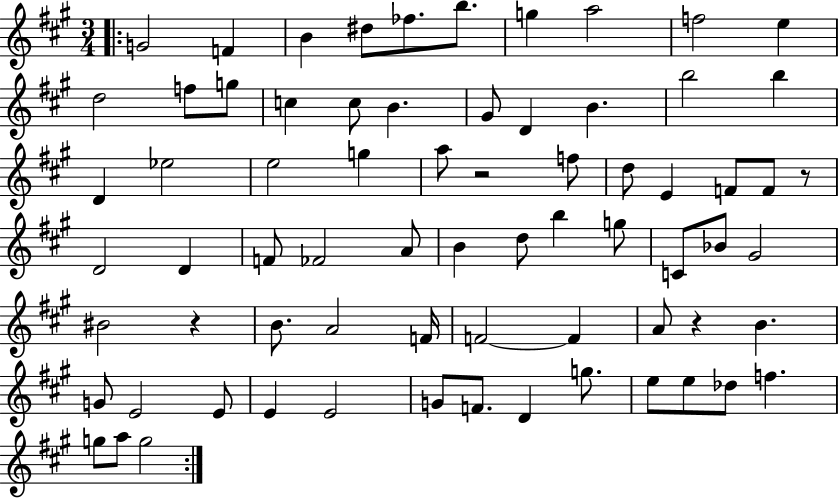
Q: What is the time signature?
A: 3/4